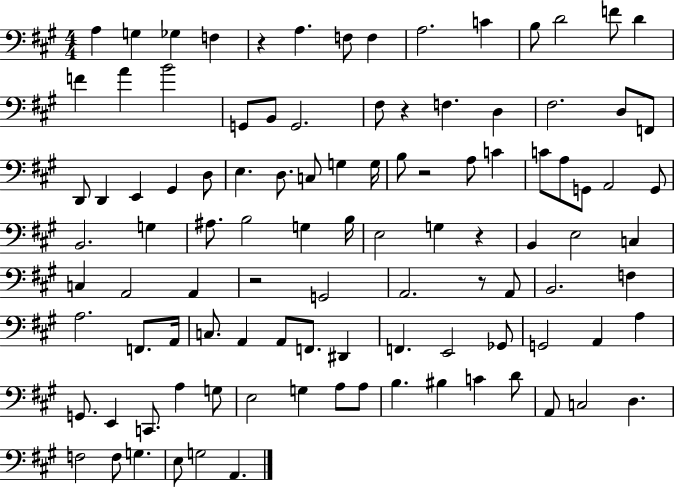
{
  \clef bass
  \numericTimeSignature
  \time 4/4
  \key a \major
  a4 g4 ges4 f4 | r4 a4. f8 f4 | a2. c'4 | b8 d'2 f'8 d'4 | \break f'4 a'4 b'2 | g,8 b,8 g,2. | fis8 r4 f4. d4 | fis2. d8 f,8 | \break d,8 d,4 e,4 gis,4 d8 | e4. d8. c8 g4 g16 | b8 r2 a8 c'4 | c'8 a8 g,8 a,2 g,8 | \break b,2. g4 | ais8. b2 g4 b16 | e2 g4 r4 | b,4 e2 c4 | \break c4 a,2 a,4 | r2 g,2 | a,2. r8 a,8 | b,2. f4 | \break a2. f,8. a,16 | c8. a,4 a,8 f,8. dis,4 | f,4. e,2 ges,8 | g,2 a,4 a4 | \break g,8. e,4 c,8. a4 g8 | e2 g4 a8 a8 | b4. bis4 c'4 d'8 | a,8 c2 d4. | \break f2 f8 g4. | e8 g2 a,4. | \bar "|."
}